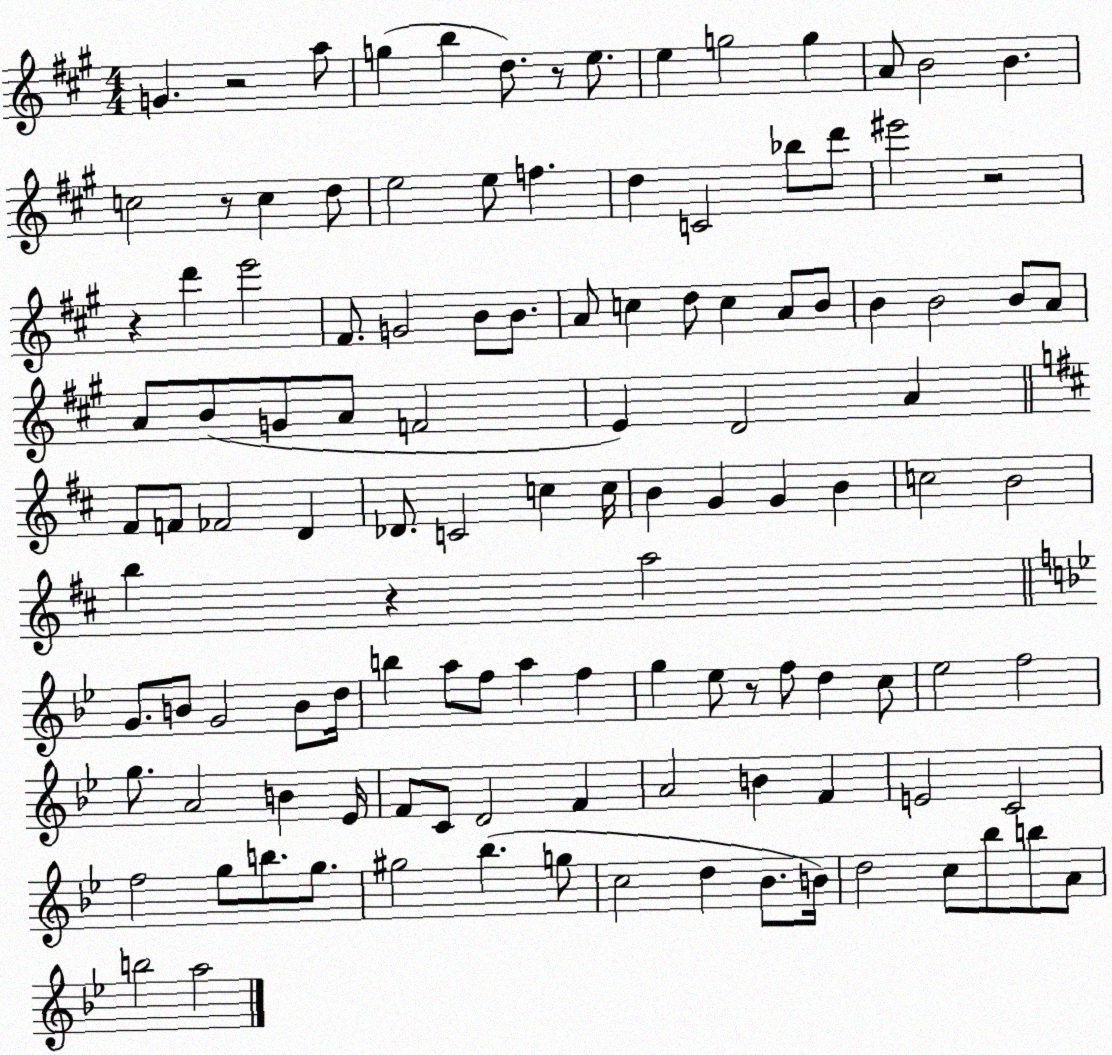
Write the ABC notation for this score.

X:1
T:
M:4/4
L:1/8
K:A
=G3 z4 a | (=g2 b2 d3/2) z e3/2 | e2 =g4 =g2 | A B4 B3 |
=c4 z =c2 d | e4 e =f3 | d2 =C4 _b d' | ^e'4 z4 |
z2 d'2 e'4 | F3/2 =G4 B B3/2 | A =c2 d =c2 A B | B2 B4 B A |
A (B =G A =F4 | E2) D4 A2 ||
K:Bm
F =F _F4 D2 | _D3/2 =C4 =c2 =c/2 | B2 G2 G2 B2 | =c4 B4 |
b2 z2 a4 ||
K:Gm
G3/2 =B G4 =B d/2 | =b2 a f a2 f2 | g2 e z f d2 c | e4 f4 |
g3/2 A4 =B2 E/2 | F C D4 F2 | A4 =B2 F2 | =E4 C4 |
f4 g =b3/2 g3/2 | ^g4 (b3 =g | c4 d2 B3/2 =B/2) | d4 c b =b A |
=b4 a4 |]